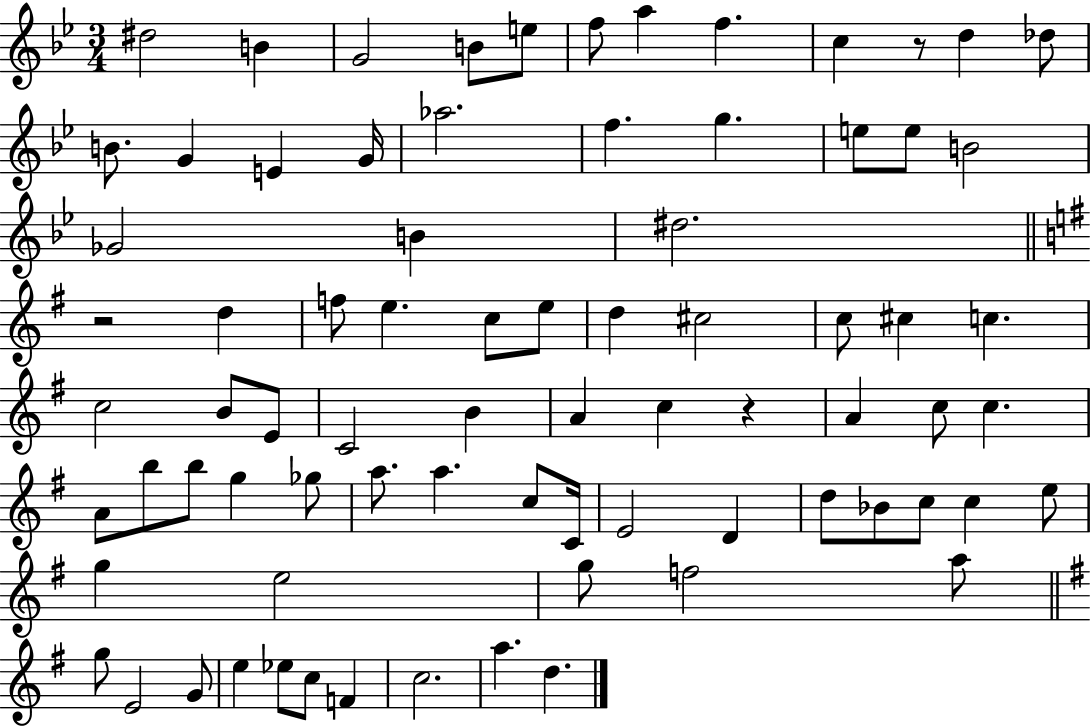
{
  \clef treble
  \numericTimeSignature
  \time 3/4
  \key bes \major
  dis''2 b'4 | g'2 b'8 e''8 | f''8 a''4 f''4. | c''4 r8 d''4 des''8 | \break b'8. g'4 e'4 g'16 | aes''2. | f''4. g''4. | e''8 e''8 b'2 | \break ges'2 b'4 | dis''2. | \bar "||" \break \key e \minor r2 d''4 | f''8 e''4. c''8 e''8 | d''4 cis''2 | c''8 cis''4 c''4. | \break c''2 b'8 e'8 | c'2 b'4 | a'4 c''4 r4 | a'4 c''8 c''4. | \break a'8 b''8 b''8 g''4 ges''8 | a''8. a''4. c''8 c'16 | e'2 d'4 | d''8 bes'8 c''8 c''4 e''8 | \break g''4 e''2 | g''8 f''2 a''8 | \bar "||" \break \key g \major g''8 e'2 g'8 | e''4 ees''8 c''8 f'4 | c''2. | a''4. d''4. | \break \bar "|."
}